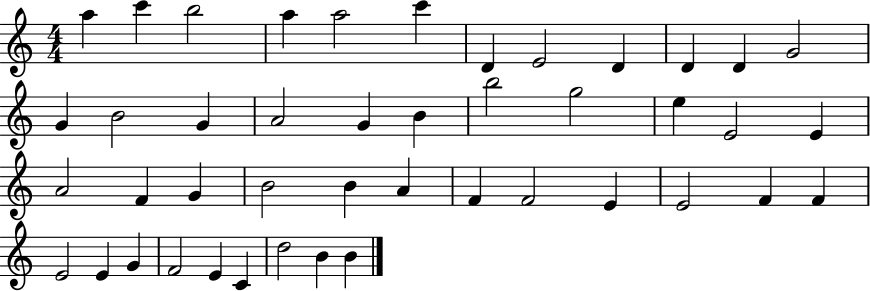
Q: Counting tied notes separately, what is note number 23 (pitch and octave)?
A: E4